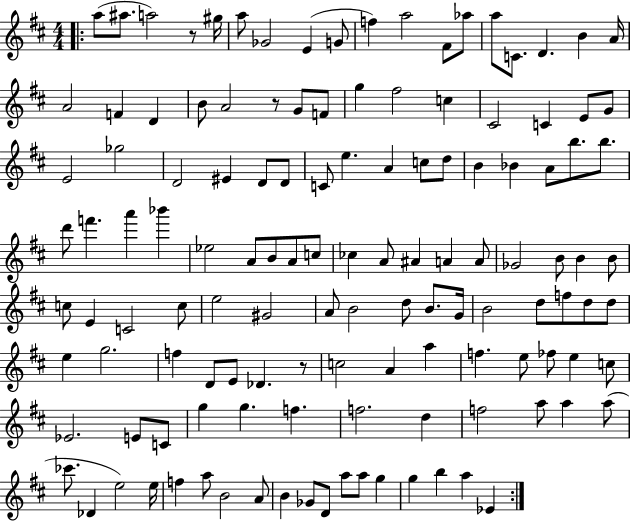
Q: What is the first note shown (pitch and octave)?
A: A5